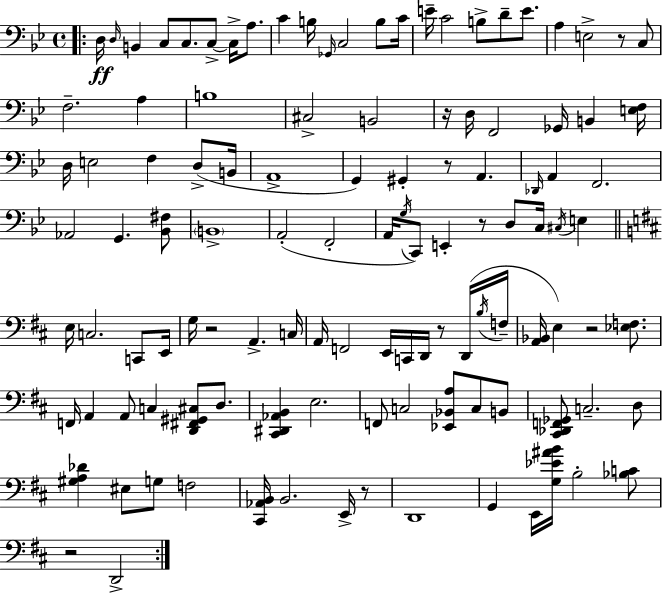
D3/s {D3/s} B2/q C3/e C3/e. C3/e C3/s A3/e. C4/q B3/s {Gb2/s} C3/h B3/e C4/s E4/s C4/h B3/e D4/e E4/e. A3/q E3/h R/e C3/e F3/h. A3/q B3/w C#3/h B2/h R/s D3/s F2/h Gb2/s B2/q [E3,F3]/s D3/s E3/h F3/q D3/e B2/s A2/w G2/q G#2/q R/e A2/q. {Db2/s} A2/q F2/h. Ab2/h G2/q. [Bb2,F#3]/e B2/w A2/h F2/h A2/s {G3/s} C2/e E2/q R/e D3/e C3/s {C#3/s} E3/q E3/s C3/h. C2/e E2/s G3/s R/h A2/q. C3/s A2/s F2/h E2/s C2/s D2/s R/e D2/s {B3/s} F3/s [A2,Bb2]/s E3/q R/h [Eb3,F3]/e. F2/s A2/q A2/e C3/q [D2,F#2,G#2,C#3]/e D3/e. [C#2,D#2,Ab2,B2]/q E3/h. F2/e C3/h [Eb2,Bb2,A3]/e C3/e B2/e [C#2,Db2,F2,Gb2]/e C3/h. D3/e [G#3,A3,Db4]/q E#3/e G3/e F3/h [C#2,Ab2,B2]/s B2/h. E2/s R/e D2/w G2/q E2/s [G3,Eb4,A#4,B4]/s B3/h [Bb3,C4]/e R/h D2/h